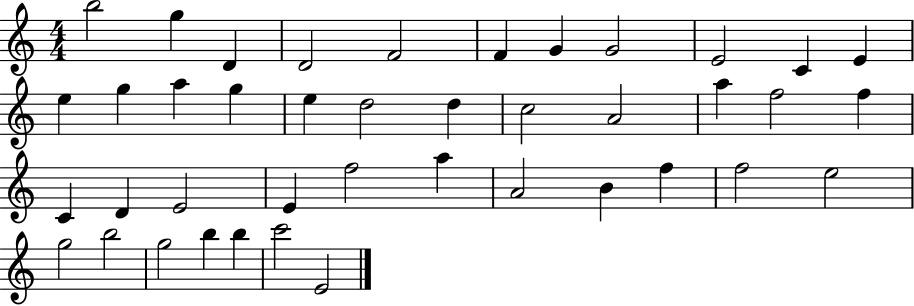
X:1
T:
M:4/4
L:1/8
K:C
b4 g2 D2 | D4 F4 | F2 G2 G4 | E4 C2 E2 |
e2 g2 a2 g2 | e2 d4 d2 | c4 A4 | a2 f4 f2 |
C2 D2 E4 | E2 f4 a2 | A4 B2 f2 | f4 e4 |
g4 b4 | g4 b2 b2 | c'4 E4 |]